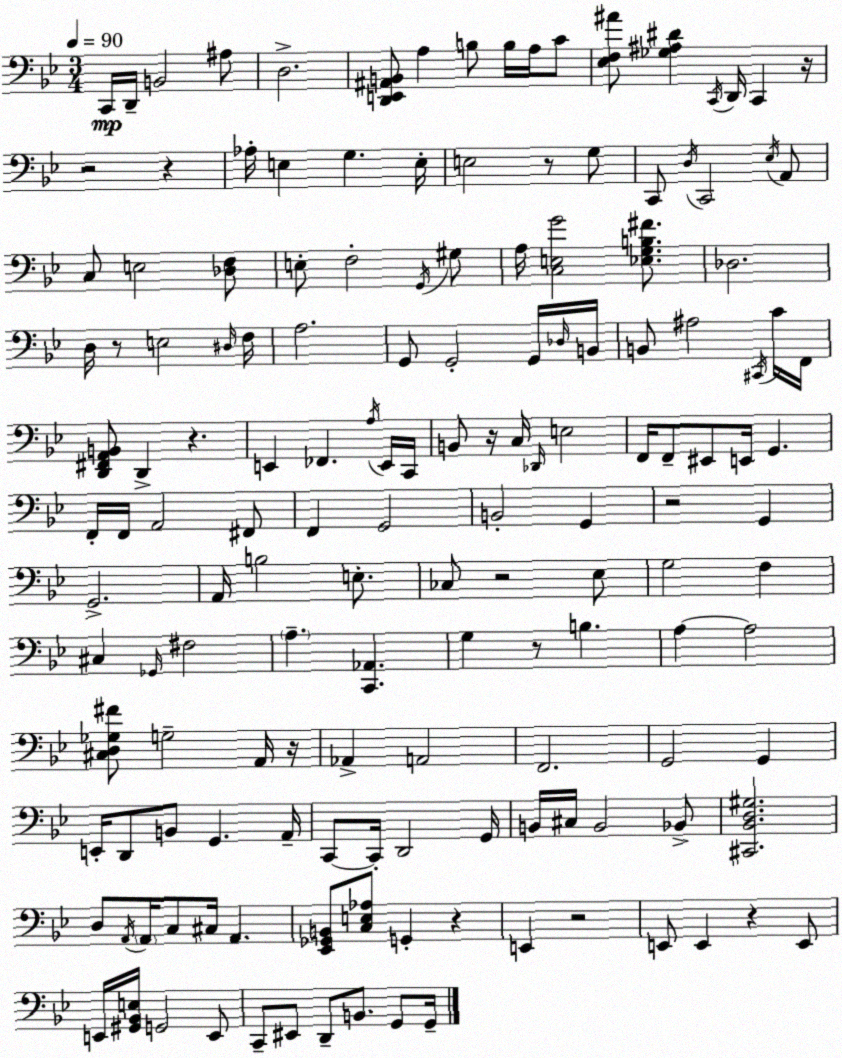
X:1
T:
M:3/4
L:1/8
Q:1/4=90
K:Gm clef=bass
!mp!C,,/2 !tenuto!D,,/2 =B,,4 ^A, | !accent!D,6 | [D,,=E,,^A,,=B,,] =A,2 =B, =B,/2 =A,/2 C | [E,F,^A] [_G,^A,^D]2 {/C,,/2} =D,,/2 C,,2 z/2 |
z4 z2 | ._A,/2 =E,2 G,3 .=E,/2 | =E,4 z G, | C,, {/D,/2} C,,4 {/E,/2} A,, |
C, =E,4 [_D,F,] | .=E, .F,4 {/G,,/2} ^G, | A,/2 [C,=E,G]4 [_E,G,=B,^F]3/2 | _D,6 |
D,/2 z =E,4 {^D,/2} F,/2 | A,6 | G,, .G,,4 G,,/2 {_D,/2} =B,,/2 | =B,, ^A,4 {/^C,,/2} =C/2 F,,/2 |
[D,,^F,,A,,=B,,] !accent!D,,2 z3 | =E,,2 _F,,3 {/A,/2} =E,,/2 C,,/2 | =B,, z/2 C,/2 {_D,,/2} =E,4 | F,,/2 !tenuto!F,, ^E,, =E,,/2 G,,3 |
.F,,/2 F,,/2 A,,4 ^F,, | F,,2 G,,4 | .=B,,4 G,,2 | z4 G,,2 |
!accent!G,,6 | A,,/2 =B,4 .=E,3/2 | _C, z4 E, | G,4 F,2 |
^C,2 {_G,,/2} ^F,4 | !tenuto!A,3 [C,,_A,,]3 | G,2 z =B,3 | A,2- A,4 |
[^C,D,_G,^F] !tenuto!=G,4 A,,/2 z/2 | !accent!_A,,2 =A,,4 | F,,6 | G,,4 G,,2 |
.=E,,/2 D,, =B,, G,,3 !tenuto!A,,/2 | C,,- .C,,/2 D,,4 G,,/2 | =B,,/2 ^C,/2 =B,,4 !accent!_B,, | [^C,,B,,D,^G,]6 |
D, {/A,,/2} A,,/2 C, ^C,/2 A,,3 | [E,,_G,,=B,,] [C,=E,_A,] .=G,,2 z2 | =E,,2 z4 | =E,, =E,,2 z2 =E,, |
=E,,/2 [^G,,B,,=E,]/2 =G,,4 =E,, | !tenuto!C,, ^E,, !tenuto!D,, =B,,3/2 G,, !tenuto!G,,/2 |]